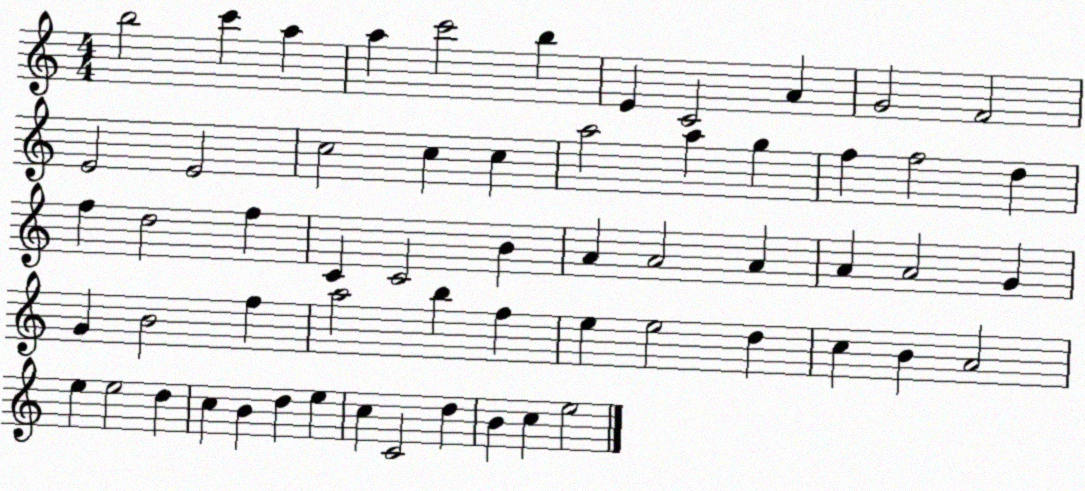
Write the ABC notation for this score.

X:1
T:
M:4/4
L:1/8
K:C
b4 c'2 a2 | a2 c'4 b2 | E2 C4 A2 | G4 F4 |
E4 E4 | c4 c2 c2 | a4 a2 g2 | f2 f4 d2 |
f2 d4 f2 | C2 C4 B2 | A2 A4 A2 | A2 A4 G2 |
G2 B4 f2 | a4 b2 f2 | e2 e4 d2 | c2 B2 A4 |
e2 e4 d2 | c2 B2 d2 e2 | c2 C4 d2 | B2 c2 e4 |]